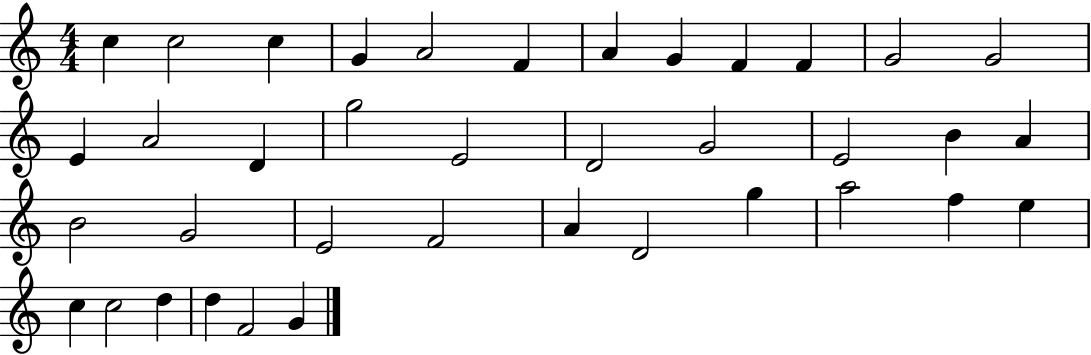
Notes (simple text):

C5/q C5/h C5/q G4/q A4/h F4/q A4/q G4/q F4/q F4/q G4/h G4/h E4/q A4/h D4/q G5/h E4/h D4/h G4/h E4/h B4/q A4/q B4/h G4/h E4/h F4/h A4/q D4/h G5/q A5/h F5/q E5/q C5/q C5/h D5/q D5/q F4/h G4/q